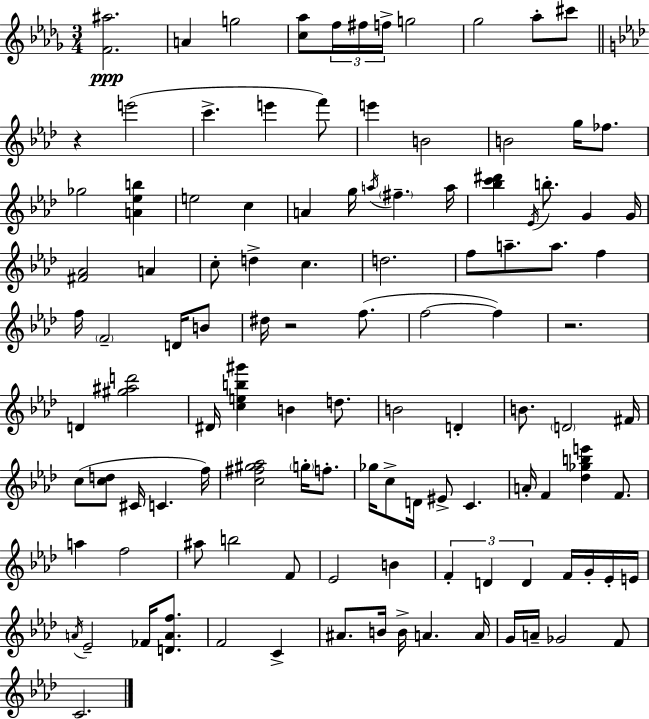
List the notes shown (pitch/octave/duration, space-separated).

[F4,A#5]/h. A4/q G5/h [C5,Ab5]/e 3(F5/s F#5/s F5/s) G5/h Gb5/h Ab5/e C#6/e R/q E6/h C6/q. E6/q F6/e E6/q B4/h B4/h G5/s Fb5/e. Gb5/h [A4,Eb5,B5]/q E5/h C5/q A4/q G5/s {A5/s} F#5/q. A5/s [Bb5,C6,D#6]/q {Eb4/s} B5/e. G4/q G4/s [F#4,Ab4]/h A4/q C5/e D5/q C5/q. D5/h. F5/e A5/e. A5/e. F5/q F5/s F4/h D4/s B4/e D#5/s R/h F5/e. F5/h F5/q R/h. D4/q [G#5,A#5,D6]/h D#4/s [C5,E5,B5,G#6]/q B4/q D5/e. B4/h D4/q B4/e. D4/h F#4/s C5/e [C5,D5]/e C#4/s C4/q. F5/s [C5,F#5,G#5,Ab5]/h G5/s F5/e. Gb5/s C5/e D4/s E#4/e C4/q. A4/s F4/q [Db5,Gb5,B5,E6]/q F4/e. A5/q F5/h A#5/e B5/h F4/e Eb4/h B4/q 3(F4/q D4/q D4/q) F4/s G4/s Eb4/s E4/s {A4/s} Eb4/h Fb4/s [D4,A4,F5]/e. F4/h C4/q A#4/e. B4/s B4/s A4/q. A4/s G4/s A4/s Gb4/h F4/e C4/h.